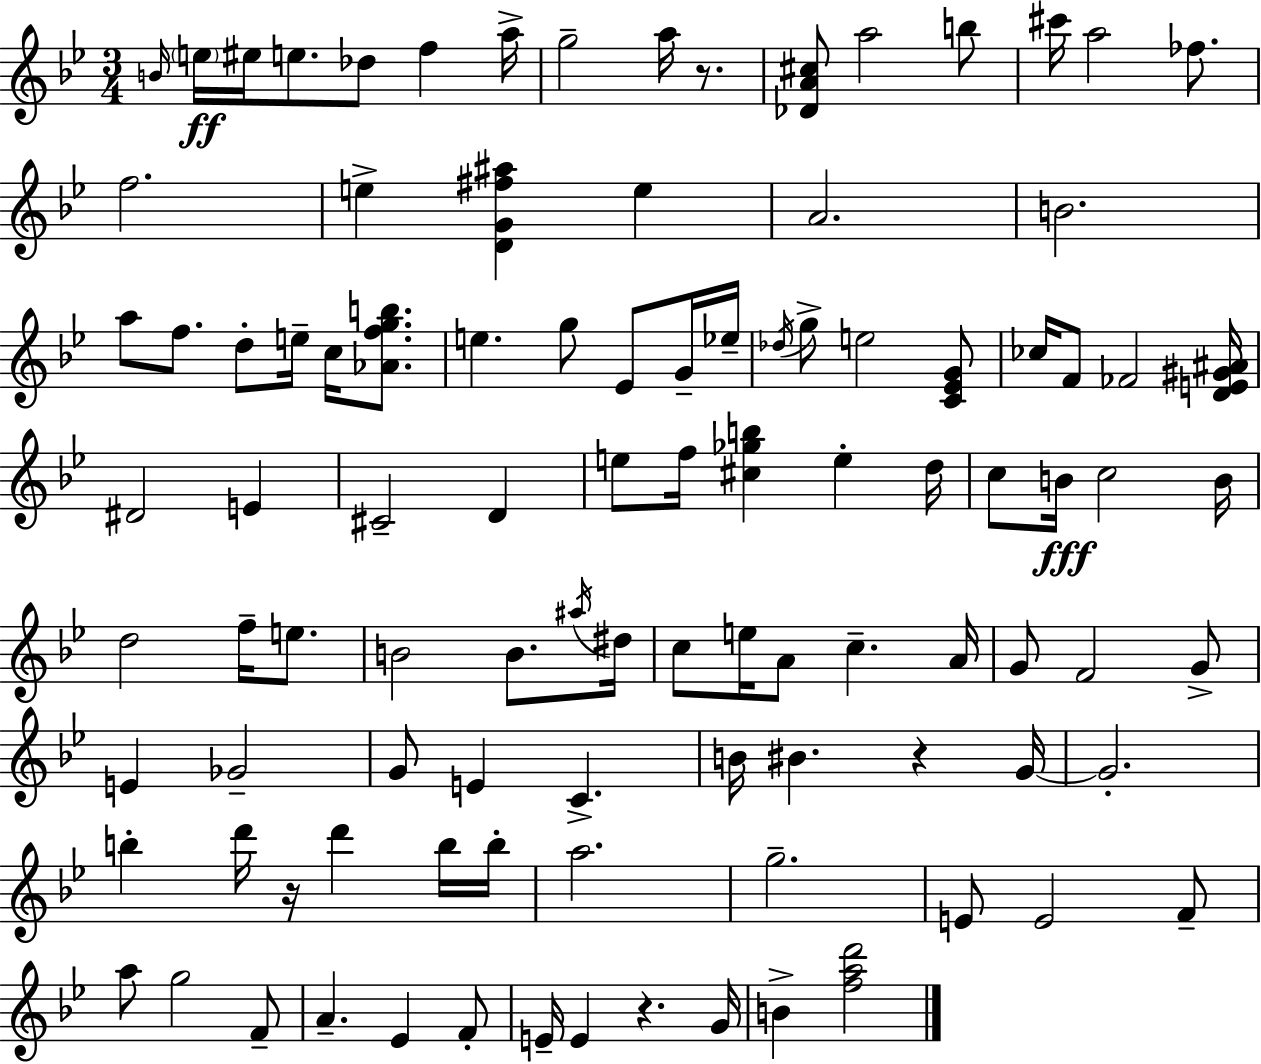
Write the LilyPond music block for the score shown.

{
  \clef treble
  \numericTimeSignature
  \time 3/4
  \key g \minor
  \grace { b'16 }\ff \parenthesize e''16 eis''16 e''8. des''8 f''4 a''16-> | g''2-- a''16 r8. | <des' a' cis''>8 a''2 b''8 | cis'''16 a''2 fes''8. | \break f''2. | e''4-> <d' g' fis'' ais''>4 e''4 | a'2. | b'2. | \break a''8 f''8. d''8-. e''16-- c''16 <aes' f'' g'' b''>8. | e''4. g''8 ees'8 g'16-- ees''16-- | \acciaccatura { des''16 } g''8-> e''2 <c' ees' g'>8 | ces''16 f'8 fes'2 <d' e' gis' ais'>16 | \break dis'2 e'4 | cis'2-- d'4 | e''8 f''16 <cis'' ges'' b''>4 e''4-. d''16 | c''8 b'16\fff c''2 b'16 | \break d''2 f''16-- e''8. | b'2 b'8. \acciaccatura { ais''16 } dis''16 | c''8 e''16 a'8 c''4.-- a'16 | g'8 f'2 g'8-> | \break e'4 ges'2-- | g'8 e'4 c'4.-> | b'16 bis'4. r4 g'16~ | g'2.-. | \break b''4-. d'''16 r16 d'''4 b''16 b''16-. | a''2. | g''2.-- | e'8 e'2 f'8-- | \break a''8 g''2 f'8-- | a'4.-- ees'4 f'8-. | e'16-- e'4 r4. g'16 | b'4-> <f'' a'' d'''>2 | \break \bar "|."
}